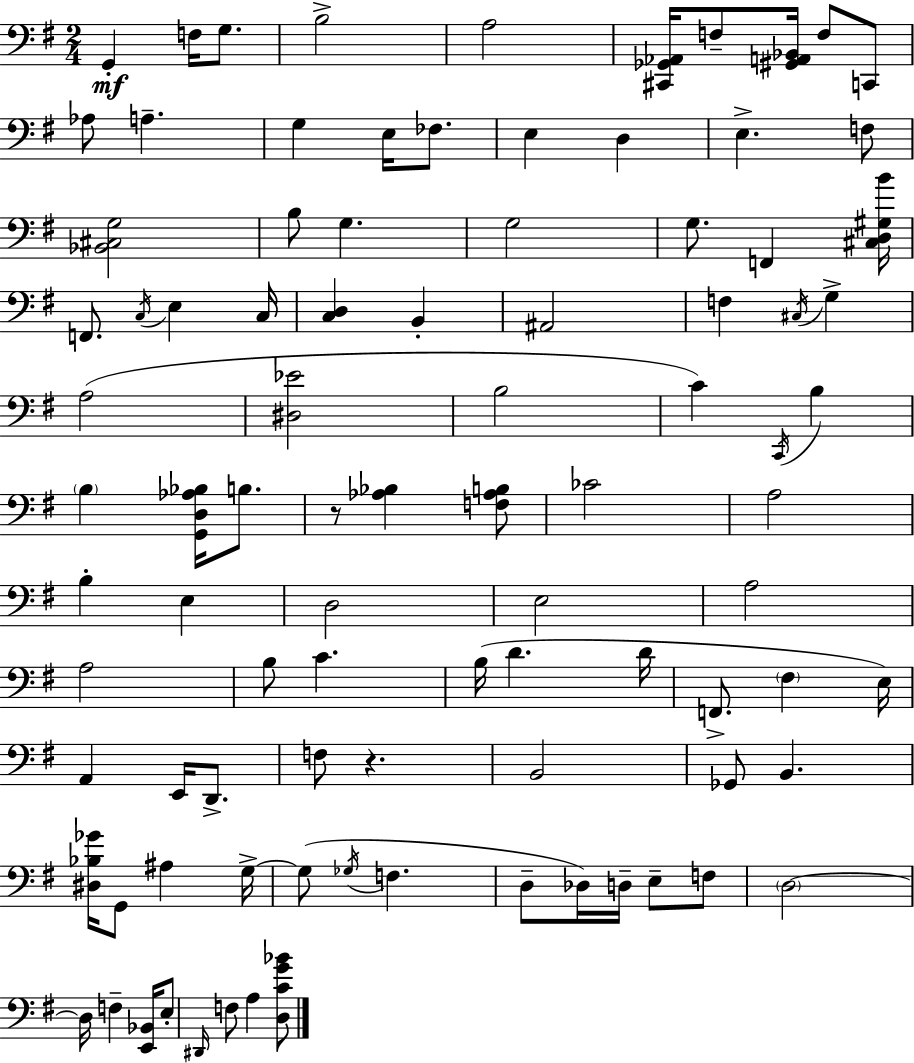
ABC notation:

X:1
T:
M:2/4
L:1/8
K:Em clef=bass
!mf!.G,,2 =F,/2 G,3/2 | !accent!B,4 | A,4 | [^C,,_G,,_A,,]/2 !tenuto!=F, [^G,,=A,,_B,,]/2 =F, =C,, |
_A, !tenuto!=A,3 | G,2 E,/2 _F,3/2 | E,2 D,2 | !accent!E,3 =F, |
[_B,,^C,G,]4 | B, G,3 | G,4 | G,3/2 =F,,2 [^C,D,^G,B]/2 |
=F,,3/2 {/C,/2} E,2 C,/2 | [C,D,]2 .B,,2 | ^A,,4 | =F,2 {/^C,/2} !accent!G,2 |
(A,4 | [^D,_E]4 | B,4 | C2) {/C,,/2} B,2 |
B,2 [G,,D,_A,_B,]/2 =B,3/2 | z [_A,_B,]2 [=F,_A,=B,] | _C4 | A,4 |
.B,2 E,2 | D,4 | E,4 | A,4 |
A,4 | B, C3 | (B,/2 D3 D/2 | !accent!=F,,3/2 ^F,2 E,/2) |
A,,2 E,,/2 !accent!D,,3/2 | =F, z3 | B,,4 | _G,, B,,3 |
[^D,_B,_G]/2 =G,, ^A,2 !accent!=G,/2- | (G, {/_G,/2} =F,3 | !tenuto!D, _D,/2) !tenuto!=D,/2 !tenuto!E, =F, | D,4- |
D,/2 !tenuto!=F,2 [E,,_B,,]/2 .E, | {^D,,/2} =F, A,2 [=D,CG_B] |]